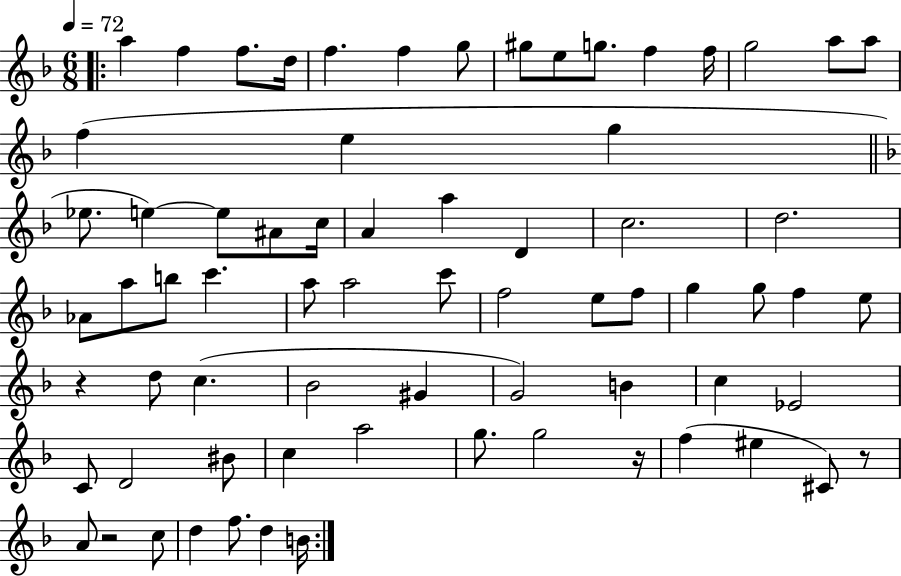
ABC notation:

X:1
T:
M:6/8
L:1/8
Q:1/4=72
K:F
|: a2 f2 f3/2 d/2 | f3 f2 g | ^g e =g3/2 f2 f/2 | g4 a a |
(f2 e2 g2 ||
K:F
_e3/2 =e2-) =e ^A c/2 | A2 a2 D2 | c6 | d6 |
_A =a =b c'3 | a a4 c' | f4 e f | g2 g f2 e |
z2 d (c3 | B4 ^G2 | G4) =B2 | c2 _E4 |
C D4 ^B | c2 a4 | g3/2 g4 z/2 | (f2 ^e2 ^C) z |
A z4 c | d2 f3/2 d2 =B/2 :|